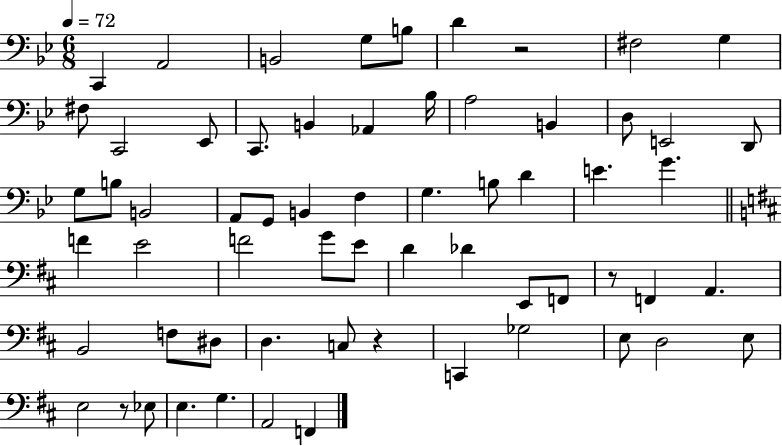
C2/q A2/h B2/h G3/e B3/e D4/q R/h F#3/h G3/q F#3/e C2/h Eb2/e C2/e. B2/q Ab2/q Bb3/s A3/h B2/q D3/e E2/h D2/e G3/e B3/e B2/h A2/e G2/e B2/q F3/q G3/q. B3/e D4/q E4/q. G4/q. F4/q E4/h F4/h G4/e E4/e D4/q Db4/q E2/e F2/e R/e F2/q A2/q. B2/h F3/e D#3/e D3/q. C3/e R/q C2/q Gb3/h E3/e D3/h E3/e E3/h R/e Eb3/e E3/q. G3/q. A2/h F2/q